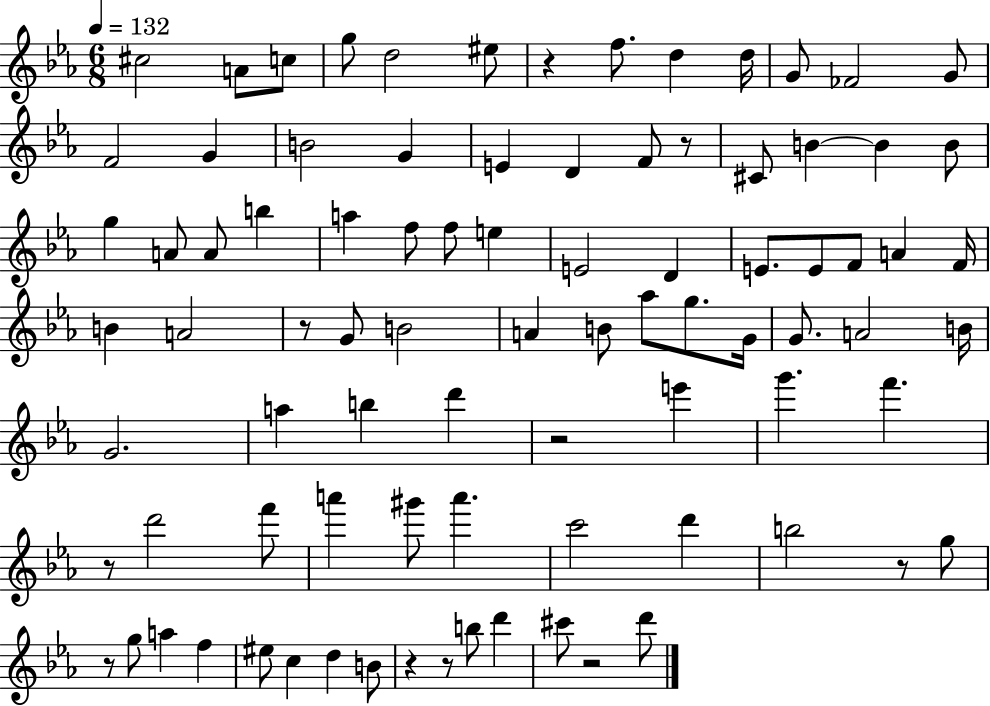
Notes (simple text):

C#5/h A4/e C5/e G5/e D5/h E#5/e R/q F5/e. D5/q D5/s G4/e Fb4/h G4/e F4/h G4/q B4/h G4/q E4/q D4/q F4/e R/e C#4/e B4/q B4/q B4/e G5/q A4/e A4/e B5/q A5/q F5/e F5/e E5/q E4/h D4/q E4/e. E4/e F4/e A4/q F4/s B4/q A4/h R/e G4/e B4/h A4/q B4/e Ab5/e G5/e. G4/s G4/e. A4/h B4/s G4/h. A5/q B5/q D6/q R/h E6/q G6/q. F6/q. R/e D6/h F6/e A6/q G#6/e A6/q. C6/h D6/q B5/h R/e G5/e R/e G5/e A5/q F5/q E#5/e C5/q D5/q B4/e R/q R/e B5/e D6/q C#6/e R/h D6/e